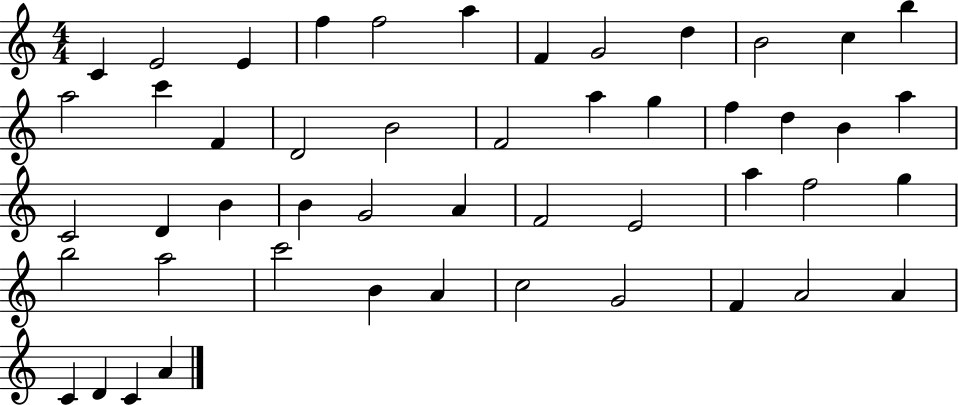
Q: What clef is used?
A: treble